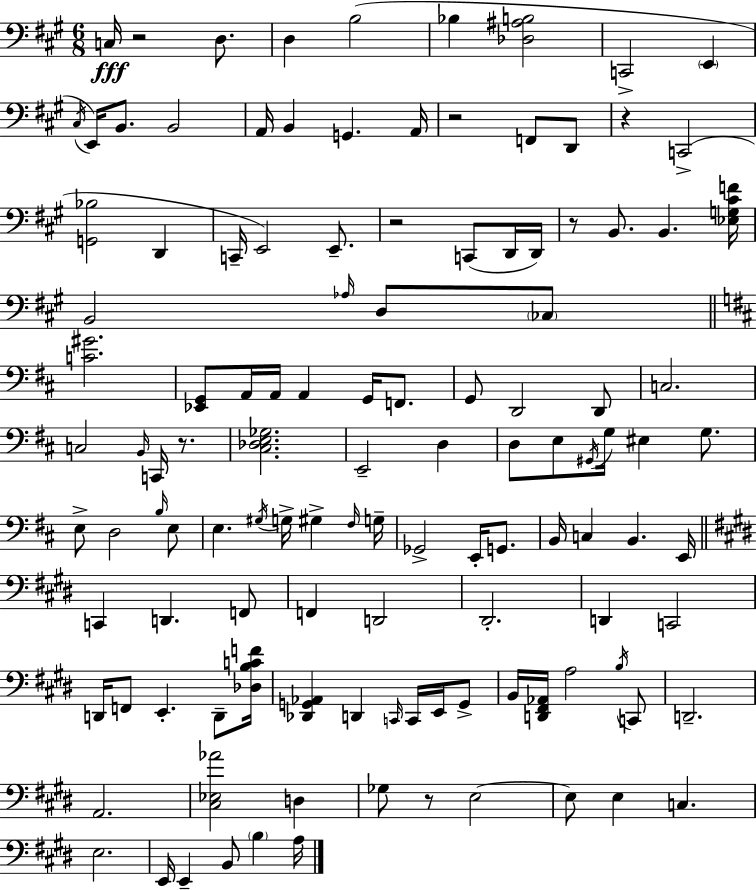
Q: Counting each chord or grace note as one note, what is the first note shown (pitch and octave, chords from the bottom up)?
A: C3